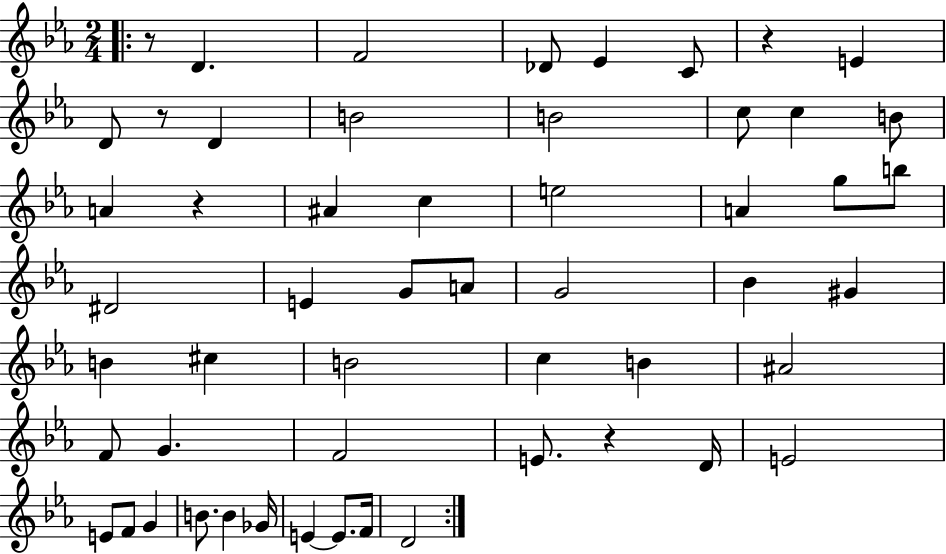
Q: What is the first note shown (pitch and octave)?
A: D4